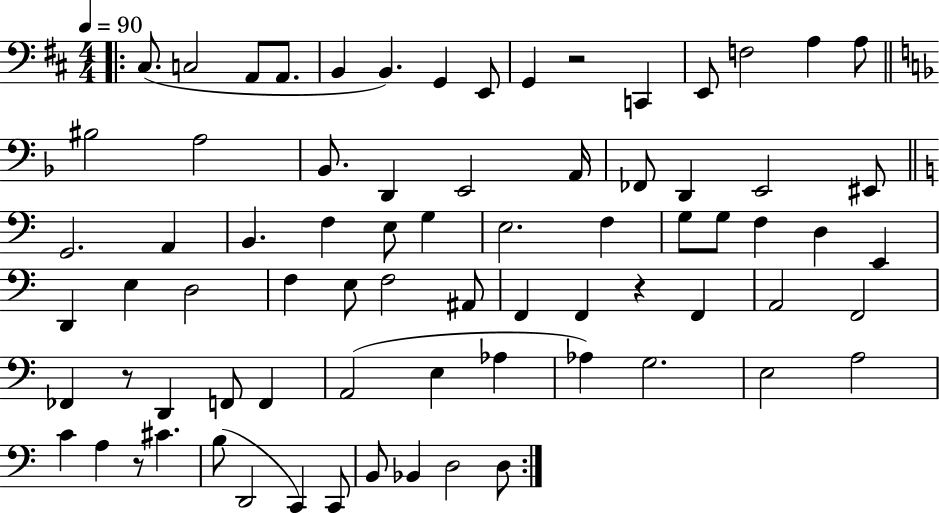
C#3/e. C3/h A2/e A2/e. B2/q B2/q. G2/q E2/e G2/q R/h C2/q E2/e F3/h A3/q A3/e B#3/h A3/h Bb2/e. D2/q E2/h A2/s Fb2/e D2/q E2/h E#2/e G2/h. A2/q B2/q. F3/q E3/e G3/q E3/h. F3/q G3/e G3/e F3/q D3/q E2/q D2/q E3/q D3/h F3/q E3/e F3/h A#2/e F2/q F2/q R/q F2/q A2/h F2/h Fb2/q R/e D2/q F2/e F2/q A2/h E3/q Ab3/q Ab3/q G3/h. E3/h A3/h C4/q A3/q R/e C#4/q. B3/e D2/h C2/q C2/e B2/e Bb2/q D3/h D3/e